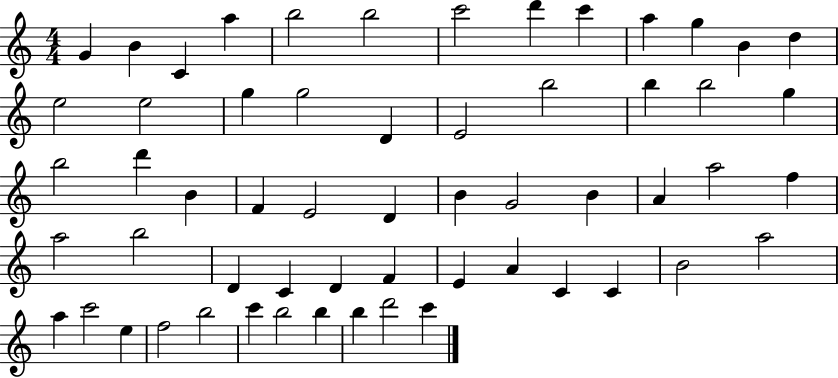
{
  \clef treble
  \numericTimeSignature
  \time 4/4
  \key c \major
  g'4 b'4 c'4 a''4 | b''2 b''2 | c'''2 d'''4 c'''4 | a''4 g''4 b'4 d''4 | \break e''2 e''2 | g''4 g''2 d'4 | e'2 b''2 | b''4 b''2 g''4 | \break b''2 d'''4 b'4 | f'4 e'2 d'4 | b'4 g'2 b'4 | a'4 a''2 f''4 | \break a''2 b''2 | d'4 c'4 d'4 f'4 | e'4 a'4 c'4 c'4 | b'2 a''2 | \break a''4 c'''2 e''4 | f''2 b''2 | c'''4 b''2 b''4 | b''4 d'''2 c'''4 | \break \bar "|."
}